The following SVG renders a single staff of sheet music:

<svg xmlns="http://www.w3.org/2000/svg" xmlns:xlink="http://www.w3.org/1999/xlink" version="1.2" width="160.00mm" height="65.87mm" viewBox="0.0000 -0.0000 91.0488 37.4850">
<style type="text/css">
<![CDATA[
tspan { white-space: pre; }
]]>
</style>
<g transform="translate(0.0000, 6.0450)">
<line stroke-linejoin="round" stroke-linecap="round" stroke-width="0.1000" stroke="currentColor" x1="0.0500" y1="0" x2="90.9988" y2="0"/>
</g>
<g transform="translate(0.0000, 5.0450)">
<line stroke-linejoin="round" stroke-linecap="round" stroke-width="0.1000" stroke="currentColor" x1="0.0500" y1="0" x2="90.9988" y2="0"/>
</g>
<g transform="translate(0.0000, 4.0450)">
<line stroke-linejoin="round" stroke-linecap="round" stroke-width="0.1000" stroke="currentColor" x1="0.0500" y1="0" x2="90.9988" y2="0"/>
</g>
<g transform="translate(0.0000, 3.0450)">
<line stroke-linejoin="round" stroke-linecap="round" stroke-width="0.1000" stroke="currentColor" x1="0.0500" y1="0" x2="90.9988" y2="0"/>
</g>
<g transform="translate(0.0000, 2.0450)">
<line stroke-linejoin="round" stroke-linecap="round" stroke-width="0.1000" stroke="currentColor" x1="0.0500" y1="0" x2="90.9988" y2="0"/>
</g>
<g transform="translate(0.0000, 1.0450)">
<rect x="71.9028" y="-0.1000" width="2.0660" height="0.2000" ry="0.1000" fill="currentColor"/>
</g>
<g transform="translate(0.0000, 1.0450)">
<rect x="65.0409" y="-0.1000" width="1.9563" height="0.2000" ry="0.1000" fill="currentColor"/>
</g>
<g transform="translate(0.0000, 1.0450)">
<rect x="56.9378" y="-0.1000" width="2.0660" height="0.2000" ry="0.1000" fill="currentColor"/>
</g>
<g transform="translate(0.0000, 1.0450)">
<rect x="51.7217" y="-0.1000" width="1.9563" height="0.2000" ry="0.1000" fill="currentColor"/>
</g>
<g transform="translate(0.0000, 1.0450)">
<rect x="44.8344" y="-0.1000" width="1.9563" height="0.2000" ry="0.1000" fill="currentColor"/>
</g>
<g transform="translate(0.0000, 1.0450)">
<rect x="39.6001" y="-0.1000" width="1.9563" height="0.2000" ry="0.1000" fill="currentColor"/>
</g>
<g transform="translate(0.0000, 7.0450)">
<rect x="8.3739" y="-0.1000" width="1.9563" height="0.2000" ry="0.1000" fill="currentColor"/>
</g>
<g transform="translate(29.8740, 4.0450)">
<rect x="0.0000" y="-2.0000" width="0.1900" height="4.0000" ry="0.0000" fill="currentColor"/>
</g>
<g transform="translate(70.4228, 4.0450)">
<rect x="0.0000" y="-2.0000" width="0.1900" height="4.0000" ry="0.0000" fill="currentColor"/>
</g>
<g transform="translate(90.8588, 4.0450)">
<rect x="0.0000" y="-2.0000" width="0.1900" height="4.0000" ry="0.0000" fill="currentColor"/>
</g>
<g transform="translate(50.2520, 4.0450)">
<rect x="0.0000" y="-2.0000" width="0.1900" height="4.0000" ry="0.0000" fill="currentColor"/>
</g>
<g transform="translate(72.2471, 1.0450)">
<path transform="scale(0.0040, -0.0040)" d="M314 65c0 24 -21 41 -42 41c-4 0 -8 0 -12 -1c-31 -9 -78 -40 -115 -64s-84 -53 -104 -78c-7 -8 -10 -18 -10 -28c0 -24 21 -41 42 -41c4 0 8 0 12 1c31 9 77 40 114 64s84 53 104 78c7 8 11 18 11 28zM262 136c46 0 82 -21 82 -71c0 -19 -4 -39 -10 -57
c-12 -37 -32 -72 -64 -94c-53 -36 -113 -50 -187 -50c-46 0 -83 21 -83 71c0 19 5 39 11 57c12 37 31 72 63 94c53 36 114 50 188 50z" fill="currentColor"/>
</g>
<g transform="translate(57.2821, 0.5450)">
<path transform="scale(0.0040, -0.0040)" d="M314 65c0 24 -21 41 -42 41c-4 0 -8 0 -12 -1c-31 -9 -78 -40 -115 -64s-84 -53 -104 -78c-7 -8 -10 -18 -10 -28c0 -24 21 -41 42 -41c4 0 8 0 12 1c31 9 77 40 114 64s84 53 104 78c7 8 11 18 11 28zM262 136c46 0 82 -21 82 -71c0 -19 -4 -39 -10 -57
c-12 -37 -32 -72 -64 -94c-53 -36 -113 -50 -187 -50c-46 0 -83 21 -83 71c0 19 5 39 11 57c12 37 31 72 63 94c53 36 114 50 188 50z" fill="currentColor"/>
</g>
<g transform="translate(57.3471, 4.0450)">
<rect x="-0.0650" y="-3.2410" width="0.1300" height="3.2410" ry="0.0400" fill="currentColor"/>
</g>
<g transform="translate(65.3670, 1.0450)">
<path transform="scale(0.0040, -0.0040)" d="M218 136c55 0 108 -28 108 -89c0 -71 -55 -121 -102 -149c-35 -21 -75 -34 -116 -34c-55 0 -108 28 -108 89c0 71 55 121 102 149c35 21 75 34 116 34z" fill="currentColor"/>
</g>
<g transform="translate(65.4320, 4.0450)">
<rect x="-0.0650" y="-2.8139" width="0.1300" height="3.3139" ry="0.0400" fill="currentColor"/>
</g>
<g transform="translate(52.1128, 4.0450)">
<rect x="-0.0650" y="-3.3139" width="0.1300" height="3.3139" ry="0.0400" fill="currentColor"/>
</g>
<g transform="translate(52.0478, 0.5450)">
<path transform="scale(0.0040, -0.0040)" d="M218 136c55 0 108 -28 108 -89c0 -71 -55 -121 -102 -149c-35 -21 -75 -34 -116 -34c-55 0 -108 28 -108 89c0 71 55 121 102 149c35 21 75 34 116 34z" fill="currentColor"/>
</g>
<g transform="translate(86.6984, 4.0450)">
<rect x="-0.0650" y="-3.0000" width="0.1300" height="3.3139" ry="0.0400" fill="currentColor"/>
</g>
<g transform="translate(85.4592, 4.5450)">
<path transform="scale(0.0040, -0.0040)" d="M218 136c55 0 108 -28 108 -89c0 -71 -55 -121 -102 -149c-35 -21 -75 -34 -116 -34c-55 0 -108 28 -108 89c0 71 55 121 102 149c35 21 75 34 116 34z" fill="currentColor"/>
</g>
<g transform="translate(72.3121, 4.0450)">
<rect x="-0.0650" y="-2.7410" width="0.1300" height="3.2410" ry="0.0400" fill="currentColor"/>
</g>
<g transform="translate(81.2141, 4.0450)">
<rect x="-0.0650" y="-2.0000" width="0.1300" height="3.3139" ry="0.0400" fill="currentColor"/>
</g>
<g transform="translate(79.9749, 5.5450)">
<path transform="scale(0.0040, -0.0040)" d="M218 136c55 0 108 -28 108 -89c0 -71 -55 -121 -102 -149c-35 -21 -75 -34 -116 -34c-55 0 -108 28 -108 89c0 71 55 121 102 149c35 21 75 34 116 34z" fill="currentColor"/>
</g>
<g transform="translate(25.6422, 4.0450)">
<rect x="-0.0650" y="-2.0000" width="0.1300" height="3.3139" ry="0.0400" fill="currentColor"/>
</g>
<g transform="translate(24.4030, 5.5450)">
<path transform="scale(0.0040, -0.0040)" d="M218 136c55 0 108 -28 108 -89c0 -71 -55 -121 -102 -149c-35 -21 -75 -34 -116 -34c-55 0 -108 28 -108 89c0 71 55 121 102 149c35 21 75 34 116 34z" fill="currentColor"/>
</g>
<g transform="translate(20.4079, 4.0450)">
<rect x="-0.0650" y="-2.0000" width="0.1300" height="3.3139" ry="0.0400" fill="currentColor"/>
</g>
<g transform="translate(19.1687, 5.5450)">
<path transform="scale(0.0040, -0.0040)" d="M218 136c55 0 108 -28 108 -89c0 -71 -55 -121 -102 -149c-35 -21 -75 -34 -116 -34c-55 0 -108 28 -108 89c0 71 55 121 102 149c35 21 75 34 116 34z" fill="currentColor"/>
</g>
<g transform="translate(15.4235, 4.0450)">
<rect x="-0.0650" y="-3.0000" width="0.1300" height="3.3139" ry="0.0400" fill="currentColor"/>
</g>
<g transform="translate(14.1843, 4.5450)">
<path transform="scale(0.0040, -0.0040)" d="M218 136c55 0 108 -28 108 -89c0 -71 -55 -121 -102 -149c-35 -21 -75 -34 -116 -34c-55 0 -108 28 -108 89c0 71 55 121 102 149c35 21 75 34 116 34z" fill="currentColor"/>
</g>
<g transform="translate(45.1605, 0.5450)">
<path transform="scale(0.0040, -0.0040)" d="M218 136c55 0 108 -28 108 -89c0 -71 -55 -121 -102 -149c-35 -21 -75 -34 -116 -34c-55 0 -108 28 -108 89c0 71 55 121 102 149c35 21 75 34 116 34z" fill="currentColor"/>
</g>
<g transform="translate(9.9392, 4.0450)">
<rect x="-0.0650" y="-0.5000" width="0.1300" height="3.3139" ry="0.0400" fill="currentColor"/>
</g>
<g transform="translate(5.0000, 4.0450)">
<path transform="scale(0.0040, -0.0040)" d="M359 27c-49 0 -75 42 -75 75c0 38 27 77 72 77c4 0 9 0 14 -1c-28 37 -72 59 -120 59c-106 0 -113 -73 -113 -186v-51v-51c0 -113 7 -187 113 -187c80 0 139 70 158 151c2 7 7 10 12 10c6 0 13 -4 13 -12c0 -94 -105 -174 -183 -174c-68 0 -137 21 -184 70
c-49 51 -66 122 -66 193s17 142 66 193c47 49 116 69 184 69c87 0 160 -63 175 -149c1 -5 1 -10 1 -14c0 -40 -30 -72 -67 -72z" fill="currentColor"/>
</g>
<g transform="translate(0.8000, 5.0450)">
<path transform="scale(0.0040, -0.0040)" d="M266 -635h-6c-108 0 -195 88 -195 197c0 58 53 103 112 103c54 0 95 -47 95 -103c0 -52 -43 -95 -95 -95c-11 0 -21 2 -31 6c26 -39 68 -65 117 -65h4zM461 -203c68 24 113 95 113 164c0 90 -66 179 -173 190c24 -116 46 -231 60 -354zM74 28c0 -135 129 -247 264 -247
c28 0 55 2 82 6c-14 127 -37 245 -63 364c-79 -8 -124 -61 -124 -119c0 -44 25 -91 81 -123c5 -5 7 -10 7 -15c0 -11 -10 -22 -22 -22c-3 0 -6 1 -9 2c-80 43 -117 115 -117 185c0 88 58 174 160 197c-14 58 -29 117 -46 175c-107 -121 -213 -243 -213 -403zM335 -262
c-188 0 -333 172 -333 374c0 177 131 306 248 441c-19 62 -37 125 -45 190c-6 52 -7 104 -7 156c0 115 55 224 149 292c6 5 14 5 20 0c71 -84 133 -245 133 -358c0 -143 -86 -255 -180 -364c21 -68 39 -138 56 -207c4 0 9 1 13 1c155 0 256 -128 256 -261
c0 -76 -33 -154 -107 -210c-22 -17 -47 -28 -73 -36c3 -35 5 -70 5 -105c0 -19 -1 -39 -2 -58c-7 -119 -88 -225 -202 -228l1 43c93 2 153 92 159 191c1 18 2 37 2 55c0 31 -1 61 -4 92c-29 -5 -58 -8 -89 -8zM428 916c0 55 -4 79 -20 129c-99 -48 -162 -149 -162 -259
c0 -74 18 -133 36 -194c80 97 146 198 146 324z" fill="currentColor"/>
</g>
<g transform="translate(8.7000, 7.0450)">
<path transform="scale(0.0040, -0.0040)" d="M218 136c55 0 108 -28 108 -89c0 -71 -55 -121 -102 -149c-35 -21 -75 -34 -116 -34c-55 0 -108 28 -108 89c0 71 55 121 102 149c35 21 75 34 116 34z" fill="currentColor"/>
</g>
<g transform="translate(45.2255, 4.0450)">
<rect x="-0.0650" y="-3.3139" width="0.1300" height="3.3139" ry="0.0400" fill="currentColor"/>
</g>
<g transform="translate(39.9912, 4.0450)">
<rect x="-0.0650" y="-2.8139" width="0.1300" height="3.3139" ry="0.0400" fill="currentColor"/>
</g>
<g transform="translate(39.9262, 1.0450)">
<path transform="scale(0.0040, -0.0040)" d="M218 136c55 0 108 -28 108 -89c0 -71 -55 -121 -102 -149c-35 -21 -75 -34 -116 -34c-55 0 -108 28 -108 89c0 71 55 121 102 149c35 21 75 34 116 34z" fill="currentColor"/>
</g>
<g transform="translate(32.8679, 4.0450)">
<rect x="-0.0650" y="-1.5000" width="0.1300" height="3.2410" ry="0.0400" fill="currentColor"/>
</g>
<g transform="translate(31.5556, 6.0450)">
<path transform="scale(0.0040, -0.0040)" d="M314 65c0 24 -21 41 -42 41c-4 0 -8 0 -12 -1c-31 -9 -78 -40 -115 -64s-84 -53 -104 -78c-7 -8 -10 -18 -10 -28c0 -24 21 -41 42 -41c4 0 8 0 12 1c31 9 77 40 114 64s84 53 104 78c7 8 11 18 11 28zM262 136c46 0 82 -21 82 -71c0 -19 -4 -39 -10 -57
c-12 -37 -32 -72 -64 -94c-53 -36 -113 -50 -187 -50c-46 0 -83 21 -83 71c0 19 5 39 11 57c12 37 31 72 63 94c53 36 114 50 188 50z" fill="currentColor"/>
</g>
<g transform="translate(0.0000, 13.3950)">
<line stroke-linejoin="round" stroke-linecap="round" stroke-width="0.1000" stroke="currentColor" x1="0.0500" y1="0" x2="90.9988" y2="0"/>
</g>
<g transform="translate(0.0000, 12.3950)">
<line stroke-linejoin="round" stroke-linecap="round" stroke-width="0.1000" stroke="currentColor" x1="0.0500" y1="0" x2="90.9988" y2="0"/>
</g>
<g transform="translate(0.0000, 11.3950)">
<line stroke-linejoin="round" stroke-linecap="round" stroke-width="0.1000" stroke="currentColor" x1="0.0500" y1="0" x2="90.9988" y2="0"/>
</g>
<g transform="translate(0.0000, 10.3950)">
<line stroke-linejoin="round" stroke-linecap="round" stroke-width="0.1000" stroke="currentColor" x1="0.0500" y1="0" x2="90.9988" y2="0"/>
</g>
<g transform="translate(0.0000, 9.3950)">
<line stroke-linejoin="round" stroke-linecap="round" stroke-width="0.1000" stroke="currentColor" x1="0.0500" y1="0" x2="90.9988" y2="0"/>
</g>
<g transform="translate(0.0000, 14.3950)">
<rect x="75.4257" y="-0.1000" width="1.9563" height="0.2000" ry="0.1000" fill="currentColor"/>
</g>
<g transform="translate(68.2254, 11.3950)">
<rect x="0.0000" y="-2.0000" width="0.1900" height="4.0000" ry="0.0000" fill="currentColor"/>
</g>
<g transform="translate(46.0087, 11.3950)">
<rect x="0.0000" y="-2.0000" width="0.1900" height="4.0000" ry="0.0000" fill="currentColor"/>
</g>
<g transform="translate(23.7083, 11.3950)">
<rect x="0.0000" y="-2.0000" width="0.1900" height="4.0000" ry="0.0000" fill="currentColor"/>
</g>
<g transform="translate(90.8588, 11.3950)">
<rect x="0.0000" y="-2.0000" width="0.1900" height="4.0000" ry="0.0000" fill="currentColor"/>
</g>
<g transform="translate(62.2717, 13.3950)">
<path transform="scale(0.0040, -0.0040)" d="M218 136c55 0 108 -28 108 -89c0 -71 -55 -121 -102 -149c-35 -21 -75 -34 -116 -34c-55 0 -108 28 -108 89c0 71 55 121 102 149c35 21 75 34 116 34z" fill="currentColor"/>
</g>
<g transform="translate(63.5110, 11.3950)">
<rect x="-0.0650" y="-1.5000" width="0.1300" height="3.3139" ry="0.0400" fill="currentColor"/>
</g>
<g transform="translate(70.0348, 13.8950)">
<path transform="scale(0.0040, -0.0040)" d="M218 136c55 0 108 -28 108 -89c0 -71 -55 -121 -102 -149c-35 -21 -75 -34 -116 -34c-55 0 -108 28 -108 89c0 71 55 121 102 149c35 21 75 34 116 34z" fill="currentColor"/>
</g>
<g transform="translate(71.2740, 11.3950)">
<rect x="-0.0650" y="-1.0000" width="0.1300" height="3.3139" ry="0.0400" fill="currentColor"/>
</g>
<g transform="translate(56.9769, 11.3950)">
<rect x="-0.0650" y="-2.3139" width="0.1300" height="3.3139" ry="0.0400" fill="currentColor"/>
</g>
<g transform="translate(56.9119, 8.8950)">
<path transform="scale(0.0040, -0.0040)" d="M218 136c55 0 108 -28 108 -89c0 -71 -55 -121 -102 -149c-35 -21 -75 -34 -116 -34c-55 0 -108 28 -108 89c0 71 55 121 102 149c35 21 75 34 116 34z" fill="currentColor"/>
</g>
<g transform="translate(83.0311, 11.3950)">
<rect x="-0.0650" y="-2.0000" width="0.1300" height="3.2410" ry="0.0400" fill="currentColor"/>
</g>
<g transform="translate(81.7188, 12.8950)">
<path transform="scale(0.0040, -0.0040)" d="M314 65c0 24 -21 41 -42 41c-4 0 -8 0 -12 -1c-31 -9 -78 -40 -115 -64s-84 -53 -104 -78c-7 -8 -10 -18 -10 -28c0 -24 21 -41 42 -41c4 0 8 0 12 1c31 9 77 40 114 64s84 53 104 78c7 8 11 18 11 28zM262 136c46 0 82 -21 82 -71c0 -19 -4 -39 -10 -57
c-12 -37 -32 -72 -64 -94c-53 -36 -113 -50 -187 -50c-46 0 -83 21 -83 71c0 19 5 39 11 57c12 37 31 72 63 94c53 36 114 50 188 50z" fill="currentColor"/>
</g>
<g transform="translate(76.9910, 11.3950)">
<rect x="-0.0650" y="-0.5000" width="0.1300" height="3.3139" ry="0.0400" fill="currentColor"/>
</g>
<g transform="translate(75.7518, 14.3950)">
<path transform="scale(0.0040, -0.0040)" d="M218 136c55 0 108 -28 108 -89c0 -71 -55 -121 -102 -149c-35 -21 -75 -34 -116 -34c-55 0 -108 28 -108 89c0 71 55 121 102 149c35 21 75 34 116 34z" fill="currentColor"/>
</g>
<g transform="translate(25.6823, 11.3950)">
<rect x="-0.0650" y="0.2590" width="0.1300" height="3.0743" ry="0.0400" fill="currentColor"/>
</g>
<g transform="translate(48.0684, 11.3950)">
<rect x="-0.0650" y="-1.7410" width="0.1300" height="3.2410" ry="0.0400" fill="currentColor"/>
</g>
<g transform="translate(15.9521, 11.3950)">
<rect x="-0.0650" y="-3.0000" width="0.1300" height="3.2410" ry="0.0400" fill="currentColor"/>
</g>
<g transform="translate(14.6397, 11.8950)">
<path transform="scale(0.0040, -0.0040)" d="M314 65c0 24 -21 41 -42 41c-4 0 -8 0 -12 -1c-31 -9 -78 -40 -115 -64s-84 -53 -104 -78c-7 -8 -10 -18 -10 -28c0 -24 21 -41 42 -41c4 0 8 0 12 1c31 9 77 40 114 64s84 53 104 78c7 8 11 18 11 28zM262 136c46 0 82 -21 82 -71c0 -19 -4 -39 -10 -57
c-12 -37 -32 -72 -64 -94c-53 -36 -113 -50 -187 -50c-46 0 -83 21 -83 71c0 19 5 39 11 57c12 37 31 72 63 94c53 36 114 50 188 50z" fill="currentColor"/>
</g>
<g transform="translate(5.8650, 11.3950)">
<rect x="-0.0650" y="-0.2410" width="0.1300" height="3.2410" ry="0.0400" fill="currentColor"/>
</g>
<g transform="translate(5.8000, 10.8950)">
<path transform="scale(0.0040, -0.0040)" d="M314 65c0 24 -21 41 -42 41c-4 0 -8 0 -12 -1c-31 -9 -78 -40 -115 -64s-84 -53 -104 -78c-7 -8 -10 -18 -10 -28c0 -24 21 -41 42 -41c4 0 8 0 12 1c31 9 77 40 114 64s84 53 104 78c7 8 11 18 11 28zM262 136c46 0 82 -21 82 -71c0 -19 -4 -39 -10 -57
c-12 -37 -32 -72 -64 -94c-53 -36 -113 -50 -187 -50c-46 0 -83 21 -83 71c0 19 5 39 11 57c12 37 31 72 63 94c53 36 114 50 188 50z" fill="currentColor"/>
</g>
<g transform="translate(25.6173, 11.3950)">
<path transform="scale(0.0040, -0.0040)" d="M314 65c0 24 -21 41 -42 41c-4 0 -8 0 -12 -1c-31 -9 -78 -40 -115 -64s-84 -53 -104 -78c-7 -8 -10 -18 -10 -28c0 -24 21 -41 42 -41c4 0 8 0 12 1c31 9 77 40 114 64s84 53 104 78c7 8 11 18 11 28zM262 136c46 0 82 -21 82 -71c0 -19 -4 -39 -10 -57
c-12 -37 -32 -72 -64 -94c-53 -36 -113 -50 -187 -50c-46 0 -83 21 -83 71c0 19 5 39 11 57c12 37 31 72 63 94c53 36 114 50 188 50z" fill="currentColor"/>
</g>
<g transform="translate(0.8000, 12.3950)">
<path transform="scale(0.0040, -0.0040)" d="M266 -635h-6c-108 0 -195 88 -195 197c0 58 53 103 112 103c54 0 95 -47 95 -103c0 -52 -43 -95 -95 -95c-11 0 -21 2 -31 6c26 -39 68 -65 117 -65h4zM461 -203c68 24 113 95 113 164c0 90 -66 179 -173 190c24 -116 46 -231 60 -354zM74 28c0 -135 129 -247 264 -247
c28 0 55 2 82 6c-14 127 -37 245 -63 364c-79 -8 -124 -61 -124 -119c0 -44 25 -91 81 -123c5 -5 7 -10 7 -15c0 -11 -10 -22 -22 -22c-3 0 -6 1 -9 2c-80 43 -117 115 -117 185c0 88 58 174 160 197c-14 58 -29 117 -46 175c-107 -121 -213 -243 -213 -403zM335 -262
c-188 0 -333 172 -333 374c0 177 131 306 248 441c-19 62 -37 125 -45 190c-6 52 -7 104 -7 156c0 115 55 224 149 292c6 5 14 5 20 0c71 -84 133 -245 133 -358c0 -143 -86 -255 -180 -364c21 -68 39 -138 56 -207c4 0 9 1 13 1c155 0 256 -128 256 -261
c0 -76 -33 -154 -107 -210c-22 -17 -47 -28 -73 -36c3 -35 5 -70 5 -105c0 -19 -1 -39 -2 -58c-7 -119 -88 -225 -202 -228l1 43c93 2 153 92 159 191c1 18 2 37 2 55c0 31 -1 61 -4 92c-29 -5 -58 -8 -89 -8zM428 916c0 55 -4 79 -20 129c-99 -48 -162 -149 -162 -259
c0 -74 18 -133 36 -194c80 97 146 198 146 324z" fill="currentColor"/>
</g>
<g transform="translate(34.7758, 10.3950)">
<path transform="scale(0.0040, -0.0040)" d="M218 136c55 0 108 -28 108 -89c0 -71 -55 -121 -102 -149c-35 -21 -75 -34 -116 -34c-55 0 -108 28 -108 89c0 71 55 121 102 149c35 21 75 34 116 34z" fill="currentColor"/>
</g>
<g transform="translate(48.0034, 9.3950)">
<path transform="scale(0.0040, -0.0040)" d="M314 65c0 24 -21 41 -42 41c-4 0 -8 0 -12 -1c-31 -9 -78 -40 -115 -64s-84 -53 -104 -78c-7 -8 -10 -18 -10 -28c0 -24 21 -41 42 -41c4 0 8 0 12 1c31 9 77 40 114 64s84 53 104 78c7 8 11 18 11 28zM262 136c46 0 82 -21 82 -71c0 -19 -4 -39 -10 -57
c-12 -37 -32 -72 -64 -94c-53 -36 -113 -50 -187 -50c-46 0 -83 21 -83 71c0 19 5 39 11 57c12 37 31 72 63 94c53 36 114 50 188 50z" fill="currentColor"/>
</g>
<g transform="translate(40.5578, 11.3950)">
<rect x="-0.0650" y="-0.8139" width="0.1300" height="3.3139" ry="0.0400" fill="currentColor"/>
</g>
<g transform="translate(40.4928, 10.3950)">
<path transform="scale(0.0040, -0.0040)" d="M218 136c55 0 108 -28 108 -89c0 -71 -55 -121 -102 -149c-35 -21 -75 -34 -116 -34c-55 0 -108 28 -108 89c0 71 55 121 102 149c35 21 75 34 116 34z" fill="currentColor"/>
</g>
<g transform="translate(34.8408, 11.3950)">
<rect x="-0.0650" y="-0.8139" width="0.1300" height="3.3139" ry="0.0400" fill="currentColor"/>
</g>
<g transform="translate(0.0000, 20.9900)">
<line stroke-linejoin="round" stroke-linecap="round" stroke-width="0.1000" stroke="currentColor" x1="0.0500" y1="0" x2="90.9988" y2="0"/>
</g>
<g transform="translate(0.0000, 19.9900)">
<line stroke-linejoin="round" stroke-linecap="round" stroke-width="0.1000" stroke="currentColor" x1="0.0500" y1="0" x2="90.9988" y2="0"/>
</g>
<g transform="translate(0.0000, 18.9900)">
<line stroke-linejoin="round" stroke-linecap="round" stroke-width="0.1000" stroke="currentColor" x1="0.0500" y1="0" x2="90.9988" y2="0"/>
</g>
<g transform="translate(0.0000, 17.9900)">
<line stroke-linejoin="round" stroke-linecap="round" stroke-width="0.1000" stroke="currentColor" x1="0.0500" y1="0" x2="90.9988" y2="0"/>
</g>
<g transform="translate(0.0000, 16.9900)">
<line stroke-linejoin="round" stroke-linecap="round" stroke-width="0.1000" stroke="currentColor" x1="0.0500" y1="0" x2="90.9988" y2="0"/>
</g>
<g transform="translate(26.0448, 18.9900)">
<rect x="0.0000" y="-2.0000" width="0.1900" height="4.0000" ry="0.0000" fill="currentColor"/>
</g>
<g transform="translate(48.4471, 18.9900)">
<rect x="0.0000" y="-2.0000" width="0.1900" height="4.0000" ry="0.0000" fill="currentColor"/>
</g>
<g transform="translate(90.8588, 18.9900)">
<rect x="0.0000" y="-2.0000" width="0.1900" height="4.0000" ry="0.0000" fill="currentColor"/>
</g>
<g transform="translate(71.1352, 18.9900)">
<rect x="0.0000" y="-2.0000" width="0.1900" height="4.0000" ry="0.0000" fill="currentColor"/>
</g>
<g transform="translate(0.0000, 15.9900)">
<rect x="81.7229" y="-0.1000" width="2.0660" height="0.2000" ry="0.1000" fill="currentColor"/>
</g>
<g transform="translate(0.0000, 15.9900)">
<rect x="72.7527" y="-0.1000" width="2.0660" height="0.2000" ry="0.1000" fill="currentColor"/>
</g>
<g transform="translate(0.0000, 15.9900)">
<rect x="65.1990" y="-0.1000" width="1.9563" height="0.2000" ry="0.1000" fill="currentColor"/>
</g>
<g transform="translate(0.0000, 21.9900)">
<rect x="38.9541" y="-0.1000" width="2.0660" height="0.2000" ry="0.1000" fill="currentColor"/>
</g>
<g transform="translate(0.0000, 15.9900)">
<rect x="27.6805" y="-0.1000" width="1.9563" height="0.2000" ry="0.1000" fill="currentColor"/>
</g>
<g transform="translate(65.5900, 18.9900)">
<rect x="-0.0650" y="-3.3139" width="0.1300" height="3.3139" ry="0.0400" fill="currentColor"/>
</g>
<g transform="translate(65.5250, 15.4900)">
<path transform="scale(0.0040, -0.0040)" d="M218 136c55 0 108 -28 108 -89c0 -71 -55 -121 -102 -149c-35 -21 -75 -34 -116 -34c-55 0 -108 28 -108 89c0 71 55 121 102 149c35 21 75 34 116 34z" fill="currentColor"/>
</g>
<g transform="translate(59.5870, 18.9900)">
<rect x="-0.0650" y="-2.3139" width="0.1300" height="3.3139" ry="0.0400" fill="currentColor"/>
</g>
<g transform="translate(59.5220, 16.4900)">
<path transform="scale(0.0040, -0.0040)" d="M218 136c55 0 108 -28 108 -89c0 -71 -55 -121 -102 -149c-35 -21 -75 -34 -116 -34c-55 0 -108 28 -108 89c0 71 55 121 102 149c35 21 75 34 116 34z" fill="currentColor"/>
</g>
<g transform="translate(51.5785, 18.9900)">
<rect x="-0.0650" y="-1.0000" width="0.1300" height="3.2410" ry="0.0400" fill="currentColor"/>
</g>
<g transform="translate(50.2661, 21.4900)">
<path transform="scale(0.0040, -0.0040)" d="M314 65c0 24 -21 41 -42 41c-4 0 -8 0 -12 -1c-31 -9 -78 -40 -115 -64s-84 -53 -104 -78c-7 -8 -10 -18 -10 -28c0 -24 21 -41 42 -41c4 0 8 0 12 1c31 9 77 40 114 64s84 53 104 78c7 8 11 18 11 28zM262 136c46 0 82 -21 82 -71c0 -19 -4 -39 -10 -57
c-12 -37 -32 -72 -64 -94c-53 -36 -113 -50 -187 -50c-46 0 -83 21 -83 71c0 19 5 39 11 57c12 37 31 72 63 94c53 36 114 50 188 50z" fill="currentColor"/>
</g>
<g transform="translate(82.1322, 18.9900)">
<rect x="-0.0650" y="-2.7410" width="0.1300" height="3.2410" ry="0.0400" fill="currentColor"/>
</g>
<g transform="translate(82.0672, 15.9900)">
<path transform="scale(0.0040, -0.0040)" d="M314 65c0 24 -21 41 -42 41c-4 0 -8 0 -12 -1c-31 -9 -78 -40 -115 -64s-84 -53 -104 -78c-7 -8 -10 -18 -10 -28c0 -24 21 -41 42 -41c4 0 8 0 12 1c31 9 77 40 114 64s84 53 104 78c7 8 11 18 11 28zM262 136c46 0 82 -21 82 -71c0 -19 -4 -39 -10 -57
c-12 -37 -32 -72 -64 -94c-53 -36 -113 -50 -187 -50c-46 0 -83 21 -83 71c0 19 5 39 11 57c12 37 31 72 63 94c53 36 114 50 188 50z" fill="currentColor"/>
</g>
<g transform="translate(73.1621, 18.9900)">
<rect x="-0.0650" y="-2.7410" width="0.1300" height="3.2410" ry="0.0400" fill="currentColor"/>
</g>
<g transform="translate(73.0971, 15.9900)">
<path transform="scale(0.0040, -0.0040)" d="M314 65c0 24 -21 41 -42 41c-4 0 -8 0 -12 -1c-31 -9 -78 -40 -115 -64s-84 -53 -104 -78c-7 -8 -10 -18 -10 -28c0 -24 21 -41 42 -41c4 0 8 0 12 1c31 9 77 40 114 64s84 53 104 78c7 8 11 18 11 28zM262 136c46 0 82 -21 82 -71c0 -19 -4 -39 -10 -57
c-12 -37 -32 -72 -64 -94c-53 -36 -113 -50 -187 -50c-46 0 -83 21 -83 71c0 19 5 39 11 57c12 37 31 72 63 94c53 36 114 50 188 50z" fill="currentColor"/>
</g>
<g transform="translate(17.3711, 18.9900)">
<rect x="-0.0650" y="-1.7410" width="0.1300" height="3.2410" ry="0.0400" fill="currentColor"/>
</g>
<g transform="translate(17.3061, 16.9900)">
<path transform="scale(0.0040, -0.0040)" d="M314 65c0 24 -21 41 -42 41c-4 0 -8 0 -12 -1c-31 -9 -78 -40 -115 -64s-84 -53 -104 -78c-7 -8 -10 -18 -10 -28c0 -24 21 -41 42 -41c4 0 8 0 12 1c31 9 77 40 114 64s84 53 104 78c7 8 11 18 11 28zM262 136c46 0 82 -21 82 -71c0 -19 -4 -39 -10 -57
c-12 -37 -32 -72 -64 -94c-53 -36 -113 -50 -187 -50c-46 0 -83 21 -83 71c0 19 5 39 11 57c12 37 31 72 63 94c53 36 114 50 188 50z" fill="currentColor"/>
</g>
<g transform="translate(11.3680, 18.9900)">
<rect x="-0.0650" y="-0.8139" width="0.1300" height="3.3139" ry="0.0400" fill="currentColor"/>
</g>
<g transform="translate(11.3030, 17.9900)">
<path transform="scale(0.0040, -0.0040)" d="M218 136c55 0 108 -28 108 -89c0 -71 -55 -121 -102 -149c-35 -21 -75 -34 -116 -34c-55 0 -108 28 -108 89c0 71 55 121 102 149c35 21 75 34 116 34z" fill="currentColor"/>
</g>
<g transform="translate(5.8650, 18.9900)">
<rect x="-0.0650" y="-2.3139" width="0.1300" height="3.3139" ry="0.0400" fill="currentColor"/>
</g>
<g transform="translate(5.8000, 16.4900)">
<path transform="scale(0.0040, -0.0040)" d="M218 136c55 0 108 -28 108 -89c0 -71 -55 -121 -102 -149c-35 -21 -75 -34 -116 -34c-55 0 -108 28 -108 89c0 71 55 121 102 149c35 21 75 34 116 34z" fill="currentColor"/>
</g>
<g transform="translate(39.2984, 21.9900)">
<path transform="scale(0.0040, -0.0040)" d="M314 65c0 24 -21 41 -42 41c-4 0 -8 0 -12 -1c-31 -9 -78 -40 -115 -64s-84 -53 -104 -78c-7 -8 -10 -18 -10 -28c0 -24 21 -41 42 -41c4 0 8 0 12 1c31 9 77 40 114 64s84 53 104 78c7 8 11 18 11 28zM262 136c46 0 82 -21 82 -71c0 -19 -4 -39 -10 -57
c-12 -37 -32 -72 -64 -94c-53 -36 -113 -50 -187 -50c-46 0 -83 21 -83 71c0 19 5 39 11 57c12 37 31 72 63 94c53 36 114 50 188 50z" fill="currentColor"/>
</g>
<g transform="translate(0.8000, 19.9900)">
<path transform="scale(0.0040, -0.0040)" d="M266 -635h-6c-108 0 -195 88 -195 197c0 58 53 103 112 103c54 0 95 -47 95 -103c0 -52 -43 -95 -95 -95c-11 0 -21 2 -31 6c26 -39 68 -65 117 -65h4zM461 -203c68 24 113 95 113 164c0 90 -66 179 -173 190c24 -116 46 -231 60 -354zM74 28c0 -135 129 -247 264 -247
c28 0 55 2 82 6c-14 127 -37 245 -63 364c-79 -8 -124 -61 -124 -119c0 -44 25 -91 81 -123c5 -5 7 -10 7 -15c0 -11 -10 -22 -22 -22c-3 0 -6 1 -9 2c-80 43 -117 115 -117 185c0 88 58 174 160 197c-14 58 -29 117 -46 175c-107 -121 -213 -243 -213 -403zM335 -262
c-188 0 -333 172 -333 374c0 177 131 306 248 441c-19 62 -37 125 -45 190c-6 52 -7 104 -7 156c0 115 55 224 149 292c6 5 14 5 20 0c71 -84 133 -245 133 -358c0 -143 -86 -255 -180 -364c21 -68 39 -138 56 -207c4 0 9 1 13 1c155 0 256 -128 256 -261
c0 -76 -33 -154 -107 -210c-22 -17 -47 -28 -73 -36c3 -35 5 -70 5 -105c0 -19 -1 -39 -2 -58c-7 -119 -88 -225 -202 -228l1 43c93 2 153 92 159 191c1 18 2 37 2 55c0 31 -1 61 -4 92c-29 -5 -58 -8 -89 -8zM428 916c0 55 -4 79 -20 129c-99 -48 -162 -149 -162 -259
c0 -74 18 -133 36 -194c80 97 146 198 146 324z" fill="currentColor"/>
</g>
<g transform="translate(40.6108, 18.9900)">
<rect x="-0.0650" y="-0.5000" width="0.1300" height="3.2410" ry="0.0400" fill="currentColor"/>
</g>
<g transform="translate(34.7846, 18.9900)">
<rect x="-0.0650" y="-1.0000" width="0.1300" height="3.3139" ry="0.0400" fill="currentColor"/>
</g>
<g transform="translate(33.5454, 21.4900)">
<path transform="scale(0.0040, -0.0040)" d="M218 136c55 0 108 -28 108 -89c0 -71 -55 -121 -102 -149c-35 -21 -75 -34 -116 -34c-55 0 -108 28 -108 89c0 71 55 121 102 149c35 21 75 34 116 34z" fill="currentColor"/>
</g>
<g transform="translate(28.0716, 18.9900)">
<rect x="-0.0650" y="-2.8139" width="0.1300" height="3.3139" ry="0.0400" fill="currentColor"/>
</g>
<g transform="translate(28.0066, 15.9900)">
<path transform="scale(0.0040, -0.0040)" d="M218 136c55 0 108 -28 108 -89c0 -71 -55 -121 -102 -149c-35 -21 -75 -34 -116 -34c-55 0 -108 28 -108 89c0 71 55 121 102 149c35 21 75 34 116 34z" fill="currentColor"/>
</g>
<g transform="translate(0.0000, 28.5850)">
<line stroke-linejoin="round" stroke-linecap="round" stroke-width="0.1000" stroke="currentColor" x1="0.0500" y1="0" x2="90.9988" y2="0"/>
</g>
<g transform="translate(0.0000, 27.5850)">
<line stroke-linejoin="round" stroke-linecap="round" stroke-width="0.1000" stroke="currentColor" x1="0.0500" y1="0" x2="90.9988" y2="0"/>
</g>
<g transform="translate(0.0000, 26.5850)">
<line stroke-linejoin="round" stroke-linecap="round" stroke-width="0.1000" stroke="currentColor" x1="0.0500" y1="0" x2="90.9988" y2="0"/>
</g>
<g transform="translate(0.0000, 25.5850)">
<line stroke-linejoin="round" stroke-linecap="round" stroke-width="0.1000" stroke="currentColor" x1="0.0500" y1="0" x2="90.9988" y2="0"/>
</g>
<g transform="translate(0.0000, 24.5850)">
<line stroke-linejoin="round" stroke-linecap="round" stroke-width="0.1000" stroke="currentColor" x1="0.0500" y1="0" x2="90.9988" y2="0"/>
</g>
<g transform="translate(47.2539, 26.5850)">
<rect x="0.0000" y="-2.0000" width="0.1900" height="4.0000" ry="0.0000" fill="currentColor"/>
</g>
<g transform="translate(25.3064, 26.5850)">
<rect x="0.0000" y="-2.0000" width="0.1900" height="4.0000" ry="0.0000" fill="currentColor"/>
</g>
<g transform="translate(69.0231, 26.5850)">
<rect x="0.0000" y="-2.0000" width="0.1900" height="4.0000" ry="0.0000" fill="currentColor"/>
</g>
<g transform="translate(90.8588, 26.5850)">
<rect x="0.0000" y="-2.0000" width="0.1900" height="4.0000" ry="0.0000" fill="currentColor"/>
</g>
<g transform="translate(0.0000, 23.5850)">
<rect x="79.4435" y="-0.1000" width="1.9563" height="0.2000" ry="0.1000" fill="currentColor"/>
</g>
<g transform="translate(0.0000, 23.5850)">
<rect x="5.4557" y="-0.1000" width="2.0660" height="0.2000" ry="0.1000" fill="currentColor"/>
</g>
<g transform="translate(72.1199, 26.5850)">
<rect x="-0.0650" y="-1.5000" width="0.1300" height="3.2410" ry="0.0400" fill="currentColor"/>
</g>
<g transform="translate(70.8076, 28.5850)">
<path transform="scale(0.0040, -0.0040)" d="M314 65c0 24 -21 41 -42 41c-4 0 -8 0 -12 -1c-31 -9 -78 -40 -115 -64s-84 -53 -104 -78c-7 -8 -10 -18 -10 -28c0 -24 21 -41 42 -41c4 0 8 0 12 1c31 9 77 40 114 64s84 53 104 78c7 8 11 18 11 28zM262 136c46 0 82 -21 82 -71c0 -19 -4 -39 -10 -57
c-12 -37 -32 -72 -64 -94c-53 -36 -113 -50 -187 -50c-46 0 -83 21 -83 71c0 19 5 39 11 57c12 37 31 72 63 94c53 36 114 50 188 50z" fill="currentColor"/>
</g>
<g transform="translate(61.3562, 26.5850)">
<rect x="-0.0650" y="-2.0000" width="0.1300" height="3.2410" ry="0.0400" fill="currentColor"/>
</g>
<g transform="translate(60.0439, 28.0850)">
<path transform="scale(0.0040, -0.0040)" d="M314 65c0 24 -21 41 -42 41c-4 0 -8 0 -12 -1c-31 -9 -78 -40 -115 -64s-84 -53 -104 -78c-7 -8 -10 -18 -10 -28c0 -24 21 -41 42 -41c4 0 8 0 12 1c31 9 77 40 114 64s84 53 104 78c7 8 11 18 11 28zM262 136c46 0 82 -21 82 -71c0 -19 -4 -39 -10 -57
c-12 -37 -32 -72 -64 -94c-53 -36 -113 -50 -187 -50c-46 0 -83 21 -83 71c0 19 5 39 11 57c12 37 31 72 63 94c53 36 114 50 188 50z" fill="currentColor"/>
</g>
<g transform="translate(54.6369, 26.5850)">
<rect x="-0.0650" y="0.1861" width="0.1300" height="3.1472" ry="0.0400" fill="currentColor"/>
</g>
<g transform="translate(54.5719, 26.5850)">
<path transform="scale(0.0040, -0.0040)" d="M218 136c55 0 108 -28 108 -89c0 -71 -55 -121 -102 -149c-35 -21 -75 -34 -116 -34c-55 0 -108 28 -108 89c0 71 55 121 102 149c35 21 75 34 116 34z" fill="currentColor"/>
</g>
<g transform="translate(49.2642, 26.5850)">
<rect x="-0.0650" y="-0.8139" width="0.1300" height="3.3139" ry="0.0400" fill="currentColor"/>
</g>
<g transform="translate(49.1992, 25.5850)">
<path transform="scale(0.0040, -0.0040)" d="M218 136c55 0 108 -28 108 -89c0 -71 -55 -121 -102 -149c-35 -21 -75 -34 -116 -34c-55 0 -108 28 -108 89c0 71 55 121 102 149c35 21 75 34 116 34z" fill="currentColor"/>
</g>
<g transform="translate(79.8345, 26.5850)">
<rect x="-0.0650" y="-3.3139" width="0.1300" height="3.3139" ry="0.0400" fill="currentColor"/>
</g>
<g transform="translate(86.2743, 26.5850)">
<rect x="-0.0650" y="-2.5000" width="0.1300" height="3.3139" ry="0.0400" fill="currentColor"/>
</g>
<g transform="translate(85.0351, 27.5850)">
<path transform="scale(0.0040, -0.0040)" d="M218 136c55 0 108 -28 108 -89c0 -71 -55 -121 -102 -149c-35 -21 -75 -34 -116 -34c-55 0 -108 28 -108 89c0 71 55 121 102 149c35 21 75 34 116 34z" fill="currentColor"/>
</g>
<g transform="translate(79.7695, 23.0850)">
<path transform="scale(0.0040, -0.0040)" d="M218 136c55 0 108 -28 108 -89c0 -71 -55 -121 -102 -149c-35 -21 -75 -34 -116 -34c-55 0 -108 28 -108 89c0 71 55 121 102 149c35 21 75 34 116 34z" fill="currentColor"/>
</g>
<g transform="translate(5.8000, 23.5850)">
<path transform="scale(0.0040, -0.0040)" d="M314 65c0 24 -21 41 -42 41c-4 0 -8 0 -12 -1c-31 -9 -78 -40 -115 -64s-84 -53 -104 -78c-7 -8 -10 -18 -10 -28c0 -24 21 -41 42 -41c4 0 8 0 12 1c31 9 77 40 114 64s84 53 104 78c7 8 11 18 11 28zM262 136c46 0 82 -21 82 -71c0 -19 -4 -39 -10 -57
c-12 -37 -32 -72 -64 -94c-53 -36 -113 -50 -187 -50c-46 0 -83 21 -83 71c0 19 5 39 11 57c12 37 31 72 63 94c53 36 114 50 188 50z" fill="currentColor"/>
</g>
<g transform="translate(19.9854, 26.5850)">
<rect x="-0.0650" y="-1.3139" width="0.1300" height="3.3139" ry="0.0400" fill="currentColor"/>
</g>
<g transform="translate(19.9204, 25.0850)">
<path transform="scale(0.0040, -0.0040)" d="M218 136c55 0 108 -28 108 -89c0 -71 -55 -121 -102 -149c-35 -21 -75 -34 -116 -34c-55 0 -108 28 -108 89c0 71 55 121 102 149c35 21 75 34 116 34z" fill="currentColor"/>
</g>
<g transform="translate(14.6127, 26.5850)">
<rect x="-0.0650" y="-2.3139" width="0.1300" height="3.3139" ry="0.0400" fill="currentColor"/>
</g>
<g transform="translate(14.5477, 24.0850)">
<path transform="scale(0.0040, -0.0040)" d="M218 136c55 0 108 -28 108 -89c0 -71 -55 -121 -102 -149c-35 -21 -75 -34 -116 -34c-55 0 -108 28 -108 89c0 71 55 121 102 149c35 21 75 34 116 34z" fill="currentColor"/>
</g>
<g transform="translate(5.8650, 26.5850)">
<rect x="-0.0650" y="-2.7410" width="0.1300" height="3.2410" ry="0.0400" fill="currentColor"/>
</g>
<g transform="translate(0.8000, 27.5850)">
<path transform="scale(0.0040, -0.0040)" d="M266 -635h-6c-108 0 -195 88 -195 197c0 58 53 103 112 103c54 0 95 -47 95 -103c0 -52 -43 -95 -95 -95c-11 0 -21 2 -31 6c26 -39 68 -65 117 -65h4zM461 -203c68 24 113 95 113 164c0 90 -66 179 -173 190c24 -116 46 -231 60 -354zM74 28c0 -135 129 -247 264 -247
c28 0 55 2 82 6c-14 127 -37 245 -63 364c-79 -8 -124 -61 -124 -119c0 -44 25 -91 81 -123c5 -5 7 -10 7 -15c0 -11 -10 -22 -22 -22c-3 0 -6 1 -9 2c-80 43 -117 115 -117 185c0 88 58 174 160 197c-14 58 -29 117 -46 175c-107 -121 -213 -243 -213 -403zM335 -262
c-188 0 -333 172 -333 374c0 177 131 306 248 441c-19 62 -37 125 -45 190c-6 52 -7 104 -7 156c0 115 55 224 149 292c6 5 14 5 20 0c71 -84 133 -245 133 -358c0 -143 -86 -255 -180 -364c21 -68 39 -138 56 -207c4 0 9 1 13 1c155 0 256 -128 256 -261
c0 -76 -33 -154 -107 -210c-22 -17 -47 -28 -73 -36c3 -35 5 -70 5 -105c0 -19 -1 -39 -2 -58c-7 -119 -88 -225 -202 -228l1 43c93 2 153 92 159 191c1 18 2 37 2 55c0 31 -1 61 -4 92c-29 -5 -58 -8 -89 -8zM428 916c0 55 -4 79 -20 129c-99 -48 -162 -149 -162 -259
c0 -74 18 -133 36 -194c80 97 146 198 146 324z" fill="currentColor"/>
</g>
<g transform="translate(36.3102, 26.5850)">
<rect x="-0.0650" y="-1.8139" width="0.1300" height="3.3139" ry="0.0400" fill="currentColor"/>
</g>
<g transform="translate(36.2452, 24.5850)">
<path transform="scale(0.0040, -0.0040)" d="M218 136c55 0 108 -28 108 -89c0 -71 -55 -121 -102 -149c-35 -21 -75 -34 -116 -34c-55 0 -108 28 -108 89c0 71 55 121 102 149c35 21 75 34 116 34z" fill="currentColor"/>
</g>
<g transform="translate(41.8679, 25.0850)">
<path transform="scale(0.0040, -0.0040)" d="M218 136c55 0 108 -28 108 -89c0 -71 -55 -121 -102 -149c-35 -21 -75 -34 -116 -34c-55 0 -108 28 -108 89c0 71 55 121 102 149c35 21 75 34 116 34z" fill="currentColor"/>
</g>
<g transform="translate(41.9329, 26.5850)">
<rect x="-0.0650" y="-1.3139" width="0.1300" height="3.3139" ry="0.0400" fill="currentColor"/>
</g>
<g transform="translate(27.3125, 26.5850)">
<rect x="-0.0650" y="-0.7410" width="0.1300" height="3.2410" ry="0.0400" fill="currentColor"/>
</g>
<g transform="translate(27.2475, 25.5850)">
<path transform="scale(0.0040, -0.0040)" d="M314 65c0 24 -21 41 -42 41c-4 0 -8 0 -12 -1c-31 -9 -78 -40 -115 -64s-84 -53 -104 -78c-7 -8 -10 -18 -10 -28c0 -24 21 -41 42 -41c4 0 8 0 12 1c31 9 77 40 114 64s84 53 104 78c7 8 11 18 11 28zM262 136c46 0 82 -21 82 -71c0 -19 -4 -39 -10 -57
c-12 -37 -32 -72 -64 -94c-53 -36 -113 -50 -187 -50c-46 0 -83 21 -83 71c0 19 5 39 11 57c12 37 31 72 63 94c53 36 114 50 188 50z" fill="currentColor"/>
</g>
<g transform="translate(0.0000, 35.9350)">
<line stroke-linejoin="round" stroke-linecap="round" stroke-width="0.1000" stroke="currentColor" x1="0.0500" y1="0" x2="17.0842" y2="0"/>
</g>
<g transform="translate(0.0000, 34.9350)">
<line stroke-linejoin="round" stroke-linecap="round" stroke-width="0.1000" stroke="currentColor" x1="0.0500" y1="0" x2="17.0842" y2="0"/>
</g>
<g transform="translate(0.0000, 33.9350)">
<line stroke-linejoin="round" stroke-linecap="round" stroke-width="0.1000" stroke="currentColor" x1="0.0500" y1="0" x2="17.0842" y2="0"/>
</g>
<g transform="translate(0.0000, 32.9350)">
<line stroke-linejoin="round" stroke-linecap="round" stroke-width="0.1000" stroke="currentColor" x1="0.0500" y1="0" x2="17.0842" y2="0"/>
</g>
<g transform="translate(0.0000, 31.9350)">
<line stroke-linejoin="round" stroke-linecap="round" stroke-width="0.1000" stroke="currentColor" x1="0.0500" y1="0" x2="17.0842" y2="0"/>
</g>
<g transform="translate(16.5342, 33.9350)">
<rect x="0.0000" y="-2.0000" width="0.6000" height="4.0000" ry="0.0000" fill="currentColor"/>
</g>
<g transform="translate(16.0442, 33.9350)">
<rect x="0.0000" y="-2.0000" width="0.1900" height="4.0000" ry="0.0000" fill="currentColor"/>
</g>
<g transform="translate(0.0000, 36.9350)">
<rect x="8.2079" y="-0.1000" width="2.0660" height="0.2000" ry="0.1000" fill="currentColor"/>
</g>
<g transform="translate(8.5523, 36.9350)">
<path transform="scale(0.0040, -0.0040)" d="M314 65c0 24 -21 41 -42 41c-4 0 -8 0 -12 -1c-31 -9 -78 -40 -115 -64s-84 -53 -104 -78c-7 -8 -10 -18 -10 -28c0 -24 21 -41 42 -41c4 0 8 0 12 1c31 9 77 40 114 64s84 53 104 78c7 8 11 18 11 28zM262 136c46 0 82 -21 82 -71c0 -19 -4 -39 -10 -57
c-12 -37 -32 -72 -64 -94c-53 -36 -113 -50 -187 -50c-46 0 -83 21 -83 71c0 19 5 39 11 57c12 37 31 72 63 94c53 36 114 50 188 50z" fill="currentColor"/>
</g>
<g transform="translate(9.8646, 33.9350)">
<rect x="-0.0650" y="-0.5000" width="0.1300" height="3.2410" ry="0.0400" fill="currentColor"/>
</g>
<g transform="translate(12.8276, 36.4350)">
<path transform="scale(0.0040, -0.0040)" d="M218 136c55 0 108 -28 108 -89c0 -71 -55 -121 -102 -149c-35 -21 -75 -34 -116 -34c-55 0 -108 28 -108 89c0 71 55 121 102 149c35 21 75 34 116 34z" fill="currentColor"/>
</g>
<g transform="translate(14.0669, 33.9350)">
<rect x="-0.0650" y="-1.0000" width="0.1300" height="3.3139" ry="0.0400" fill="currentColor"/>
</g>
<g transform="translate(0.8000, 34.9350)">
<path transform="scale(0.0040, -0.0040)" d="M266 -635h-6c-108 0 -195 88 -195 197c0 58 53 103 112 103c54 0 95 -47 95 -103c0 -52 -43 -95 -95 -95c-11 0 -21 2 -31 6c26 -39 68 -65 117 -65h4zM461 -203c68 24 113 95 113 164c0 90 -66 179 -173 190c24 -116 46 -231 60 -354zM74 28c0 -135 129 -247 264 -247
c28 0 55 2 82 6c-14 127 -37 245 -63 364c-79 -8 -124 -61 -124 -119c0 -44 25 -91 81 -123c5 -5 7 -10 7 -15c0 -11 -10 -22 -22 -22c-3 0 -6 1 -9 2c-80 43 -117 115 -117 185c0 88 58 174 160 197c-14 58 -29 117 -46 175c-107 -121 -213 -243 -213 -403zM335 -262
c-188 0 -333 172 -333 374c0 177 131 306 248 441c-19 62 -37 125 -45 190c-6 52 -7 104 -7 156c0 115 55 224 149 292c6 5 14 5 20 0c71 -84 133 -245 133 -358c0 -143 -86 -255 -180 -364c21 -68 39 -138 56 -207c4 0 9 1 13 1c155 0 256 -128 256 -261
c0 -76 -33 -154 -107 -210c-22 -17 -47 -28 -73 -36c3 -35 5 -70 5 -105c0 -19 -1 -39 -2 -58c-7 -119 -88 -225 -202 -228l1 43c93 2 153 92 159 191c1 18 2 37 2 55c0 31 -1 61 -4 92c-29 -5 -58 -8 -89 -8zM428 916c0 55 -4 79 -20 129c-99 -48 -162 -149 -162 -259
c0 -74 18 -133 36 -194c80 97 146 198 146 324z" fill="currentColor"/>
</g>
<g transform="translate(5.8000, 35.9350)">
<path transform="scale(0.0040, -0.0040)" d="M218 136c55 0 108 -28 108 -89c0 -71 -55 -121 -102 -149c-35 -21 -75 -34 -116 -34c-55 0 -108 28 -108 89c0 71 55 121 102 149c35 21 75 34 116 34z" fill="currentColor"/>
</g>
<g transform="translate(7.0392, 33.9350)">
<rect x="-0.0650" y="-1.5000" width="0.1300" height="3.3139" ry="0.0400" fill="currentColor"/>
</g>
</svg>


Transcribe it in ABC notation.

X:1
T:
M:C
L:1/8
K:C
C2 A2 F2 F2 | E4 a2 b2 | b2 b4 a2 | a4 F2 A2 |
c4 A4 | B4 d2 d2 | f4 g2 E2 | D2 C2 F4 |
g2 d2 f4 | a2 D2 C4 | D4 g2 b2 | a4 a4 |
a4 g2 e2 | d4 f2 e2 | d2 B2 F4 | E4 b2 G2 |
E2 C4 D2 |]